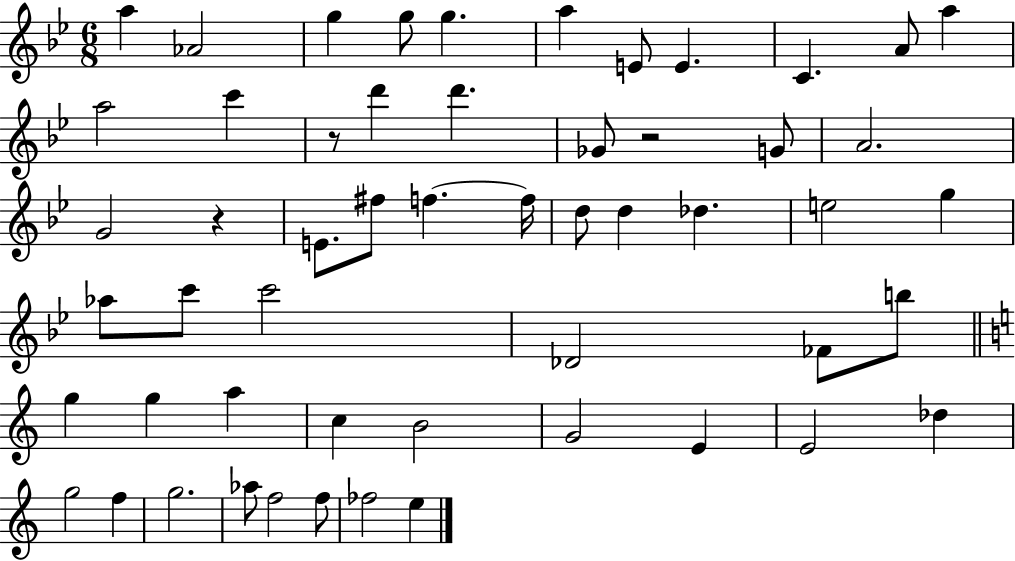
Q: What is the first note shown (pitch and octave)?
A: A5